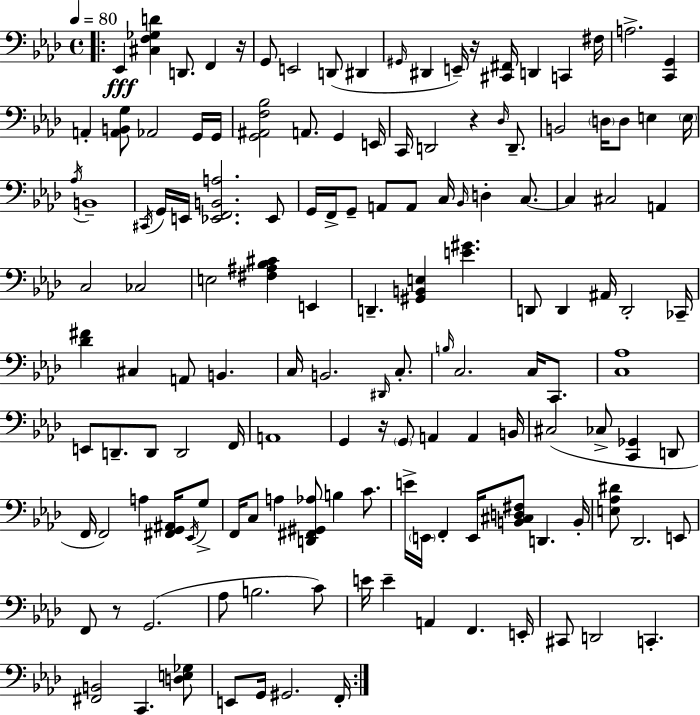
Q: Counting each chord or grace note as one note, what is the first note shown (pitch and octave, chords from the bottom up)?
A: Eb2